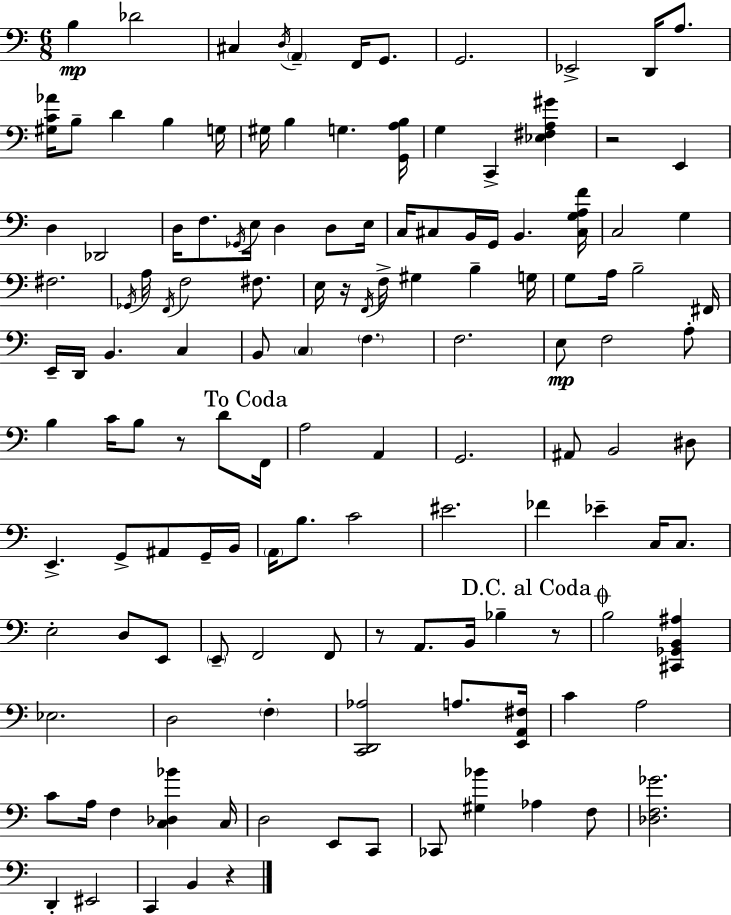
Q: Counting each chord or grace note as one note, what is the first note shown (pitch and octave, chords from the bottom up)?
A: B3